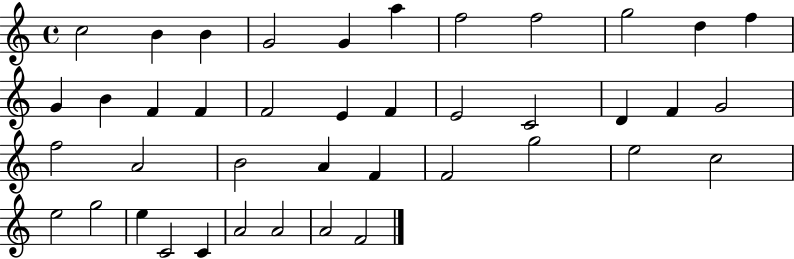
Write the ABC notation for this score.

X:1
T:
M:C
L:1/8
K:C
c4 B2 B2 | G4 G2 a2 | f4 f4 | g4 d2 f2 |
G2 B2 F2 F2 | F4 E2 F2 | E4 C4 | D2 F2 G4 |
f4 A4 | B4 A2 F2 | F4 g4 | e4 c4 |
e4 g4 | e2 C4 C2 | A4 A4 | A4 F4 |]